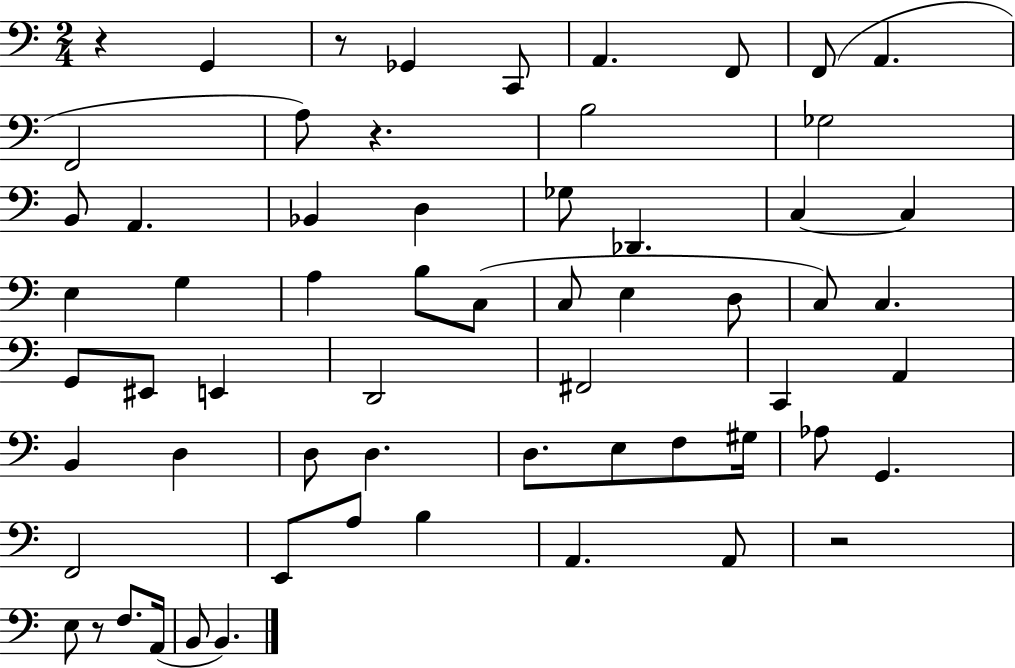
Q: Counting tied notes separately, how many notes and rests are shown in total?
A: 62